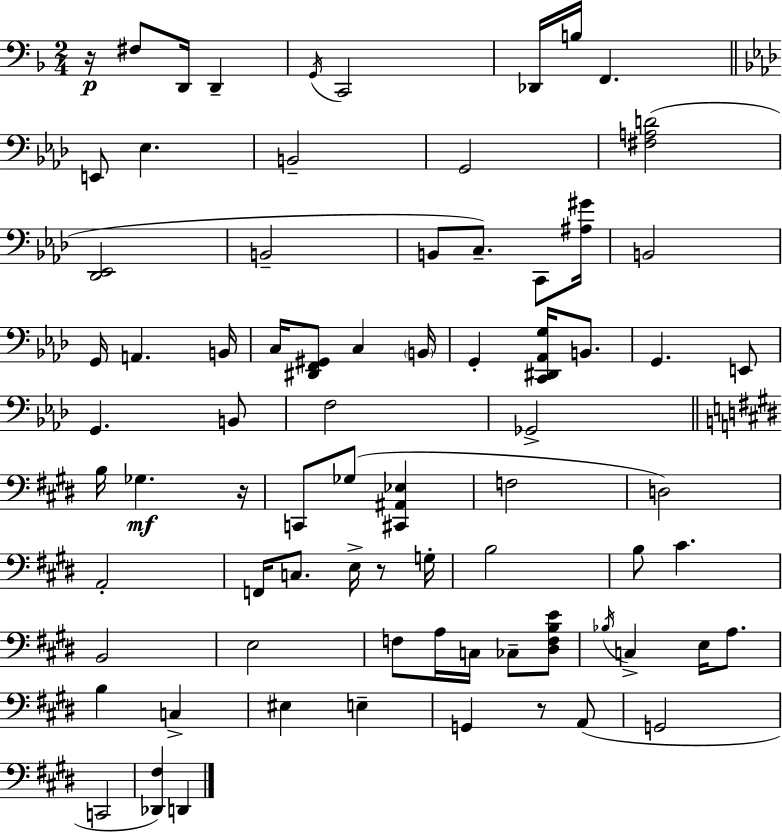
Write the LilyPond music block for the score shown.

{
  \clef bass
  \numericTimeSignature
  \time 2/4
  \key d \minor
  r16\p fis8 d,16 d,4-- | \acciaccatura { g,16 } c,2 | des,16 b16 f,4. | \bar "||" \break \key f \minor e,8 ees4. | b,2-- | g,2 | <fis a d'>2( | \break <des, ees,>2 | b,2-- | b,8 c8.--) c,8 <ais gis'>16 | b,2 | \break g,16 a,4. b,16 | c16 <dis, f, gis,>8 c4 \parenthesize b,16 | g,4-. <c, dis, aes, g>16 b,8. | g,4. e,8 | \break g,4. b,8 | f2 | ges,2-> | \bar "||" \break \key e \major b16 ges4.\mf r16 | c,8 ges8( <cis, ais, ees>4 | f2 | d2) | \break a,2-. | f,16 c8. e16-> r8 g16-. | b2 | b8 cis'4. | \break b,2 | e2 | f8 a16 c16 ces8-- <dis f b e'>8 | \acciaccatura { bes16 } c4-> e16 a8. | \break b4 c4-> | eis4 e4-- | g,4 r8 a,8( | g,2 | \break c,2 | <des, fis>4) d,4 | \bar "|."
}